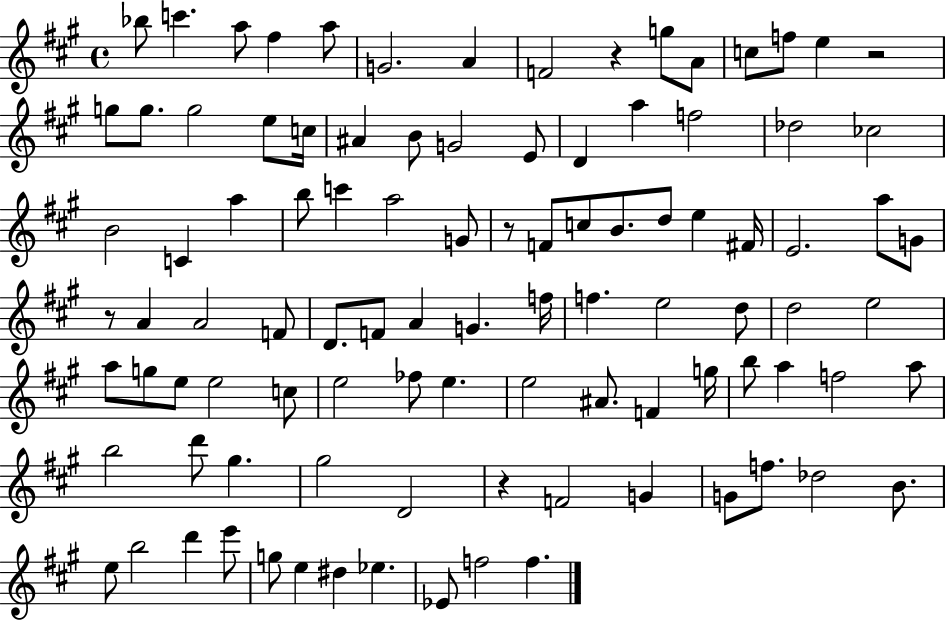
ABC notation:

X:1
T:
M:C
L:1/8
K:A
_b =c'3 a f2 a | =G6 A2 | =F4 z2 =g A | =c =f e2 z4 |
=g =g3/2 =g4 e =c/2 | ^A2 B =G4 E | D2 a2 =f4 | _d4 _c4 |
B4 =C2 a2 | b =c'2 a4 =G | z =F =c B3/2 d e2 ^F/2 | E6 a =G |
z A2 A4 =F | D3/2 =F A2 =G3 =f/2 | =f3 e4 d | d4 e4 |
a =g e e4 =c | e4 _f e3 | e4 ^A3/2 =F2 =g/2 | b a2 =f4 a |
b4 d' g3 | g4 D4 | z2 =F4 =G2 | =G =f3/2 _d4 B3/2 |
e b4 d'2 e' | =g e2 ^d2 _e3 | _E =f4 =f3 |]